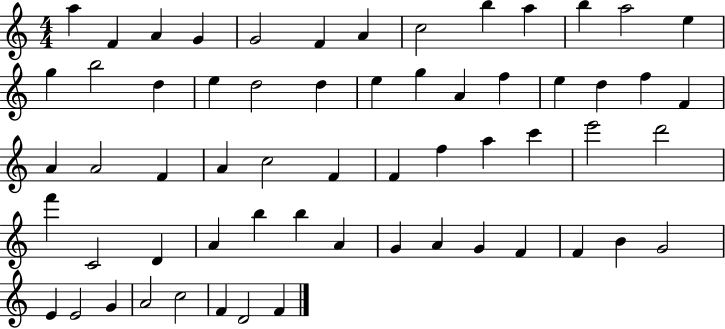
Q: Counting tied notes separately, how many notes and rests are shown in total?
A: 61